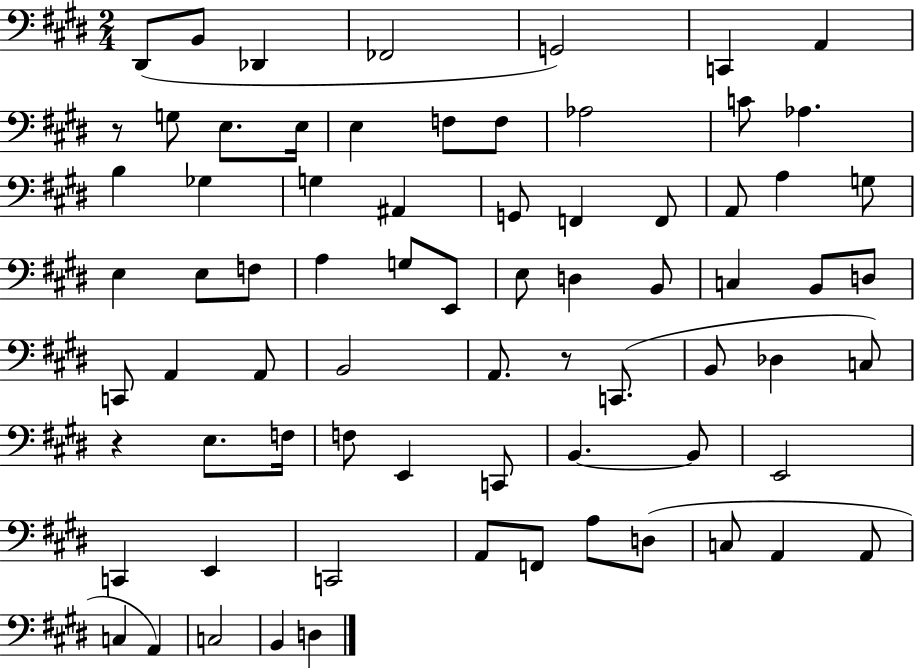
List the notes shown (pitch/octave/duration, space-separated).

D#2/e B2/e Db2/q Fb2/h G2/h C2/q A2/q R/e G3/e E3/e. E3/s E3/q F3/e F3/e Ab3/h C4/e Ab3/q. B3/q Gb3/q G3/q A#2/q G2/e F2/q F2/e A2/e A3/q G3/e E3/q E3/e F3/e A3/q G3/e E2/e E3/e D3/q B2/e C3/q B2/e D3/e C2/e A2/q A2/e B2/h A2/e. R/e C2/e. B2/e Db3/q C3/e R/q E3/e. F3/s F3/e E2/q C2/e B2/q. B2/e E2/h C2/q E2/q C2/h A2/e F2/e A3/e D3/e C3/e A2/q A2/e C3/q A2/q C3/h B2/q D3/q